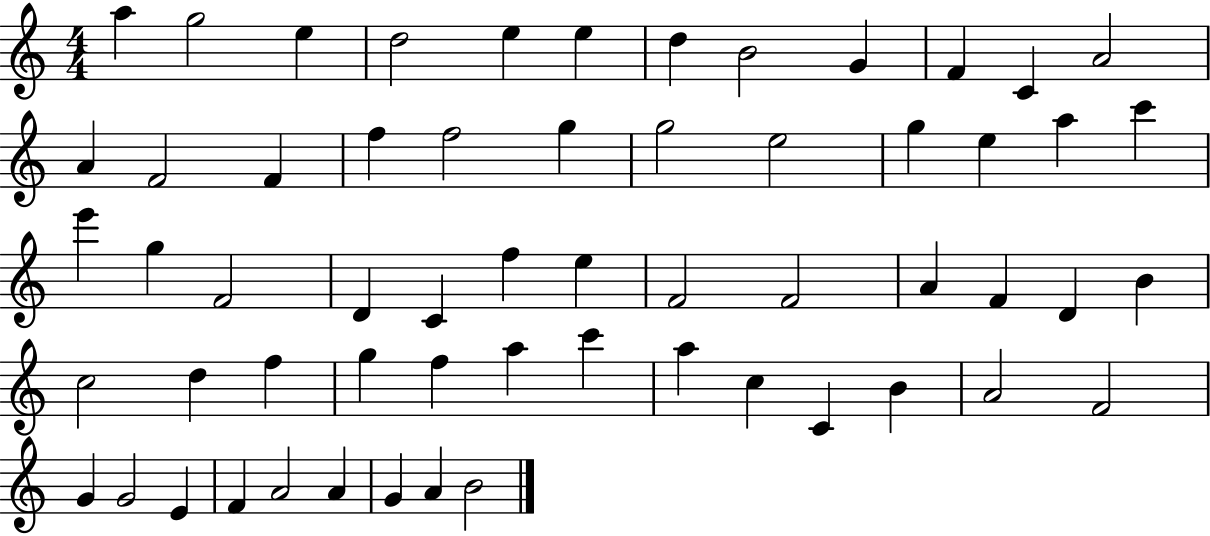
{
  \clef treble
  \numericTimeSignature
  \time 4/4
  \key c \major
  a''4 g''2 e''4 | d''2 e''4 e''4 | d''4 b'2 g'4 | f'4 c'4 a'2 | \break a'4 f'2 f'4 | f''4 f''2 g''4 | g''2 e''2 | g''4 e''4 a''4 c'''4 | \break e'''4 g''4 f'2 | d'4 c'4 f''4 e''4 | f'2 f'2 | a'4 f'4 d'4 b'4 | \break c''2 d''4 f''4 | g''4 f''4 a''4 c'''4 | a''4 c''4 c'4 b'4 | a'2 f'2 | \break g'4 g'2 e'4 | f'4 a'2 a'4 | g'4 a'4 b'2 | \bar "|."
}